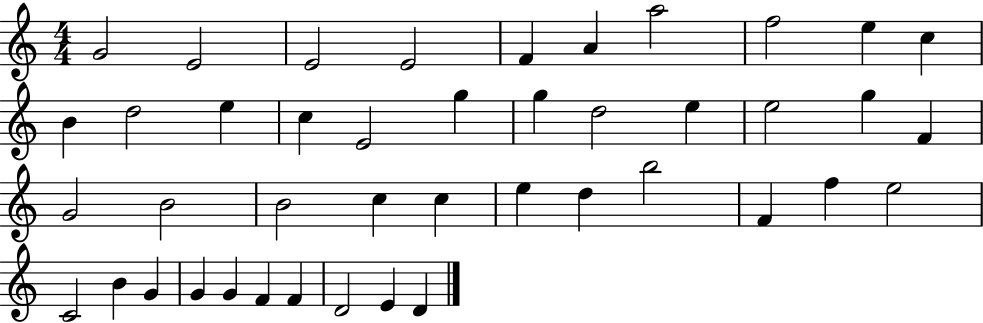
X:1
T:
M:4/4
L:1/8
K:C
G4 E4 | E4 E4 | F2 A2 a4 | f4 e2 c2 |
B2 d4 e2 | c2 E4 g2 | g2 d4 e2 | e4 g2 F2 |
G4 B4 | B4 c2 c2 | e2 d2 b4 | F2 f2 e4 |
C4 B2 G2 | G2 G2 F2 F2 | D4 E2 D2 |]